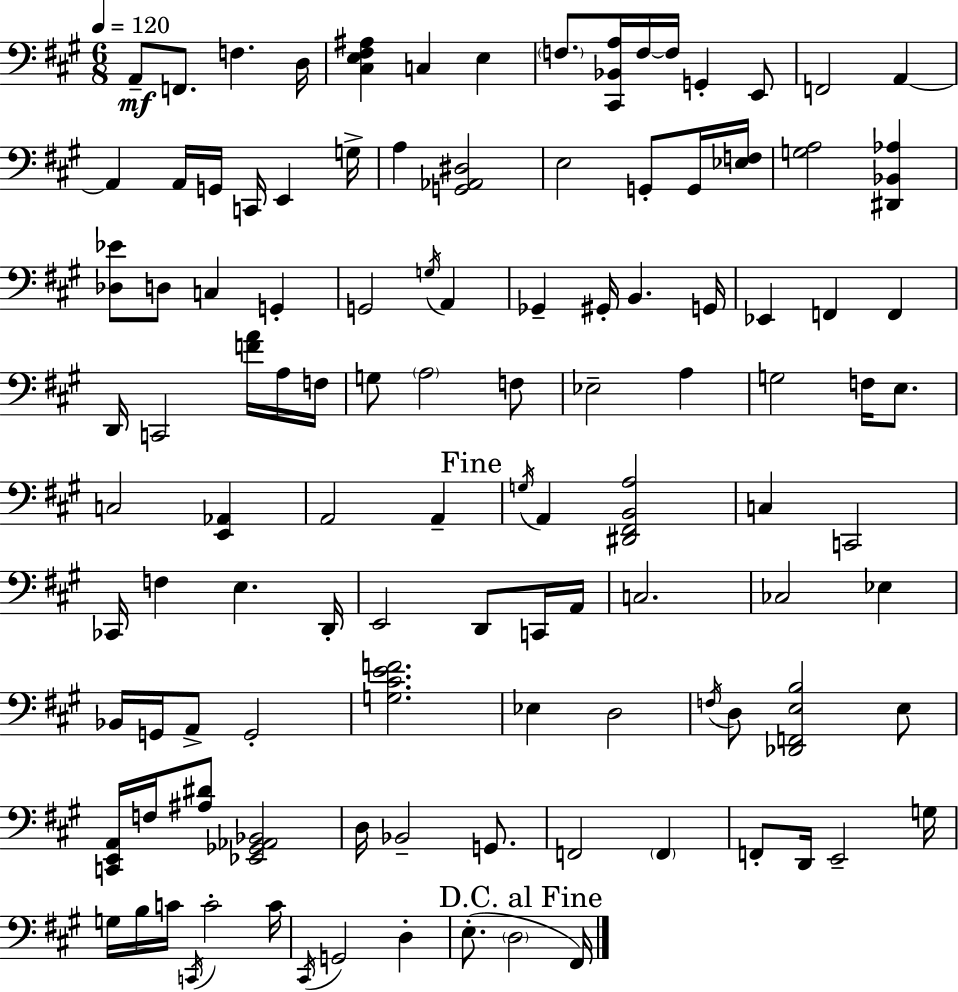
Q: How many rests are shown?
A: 0